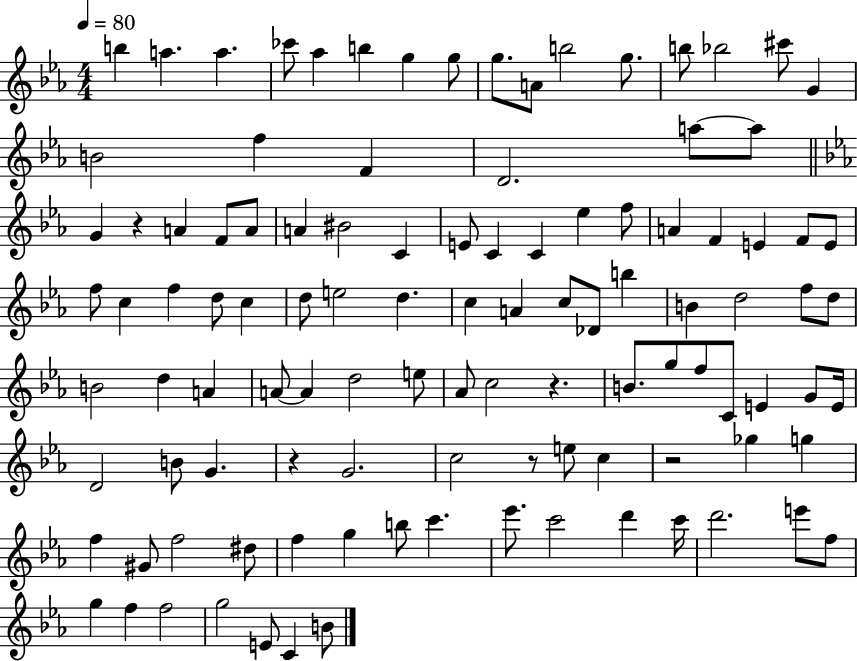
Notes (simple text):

B5/q A5/q. A5/q. Cb6/e Ab5/q B5/q G5/q G5/e G5/e. A4/e B5/h G5/e. B5/e Bb5/h C#6/e G4/q B4/h F5/q F4/q D4/h. A5/e A5/e G4/q R/q A4/q F4/e A4/e A4/q B#4/h C4/q E4/e C4/q C4/q Eb5/q F5/e A4/q F4/q E4/q F4/e E4/e F5/e C5/q F5/q D5/e C5/q D5/e E5/h D5/q. C5/q A4/q C5/e Db4/e B5/q B4/q D5/h F5/e D5/e B4/h D5/q A4/q A4/e A4/q D5/h E5/e Ab4/e C5/h R/q. B4/e. G5/e F5/e C4/e E4/q G4/e E4/s D4/h B4/e G4/q. R/q G4/h. C5/h R/e E5/e C5/q R/h Gb5/q G5/q F5/q G#4/e F5/h D#5/e F5/q G5/q B5/e C6/q. Eb6/e. C6/h D6/q C6/s D6/h. E6/e F5/e G5/q F5/q F5/h G5/h E4/e C4/q B4/e